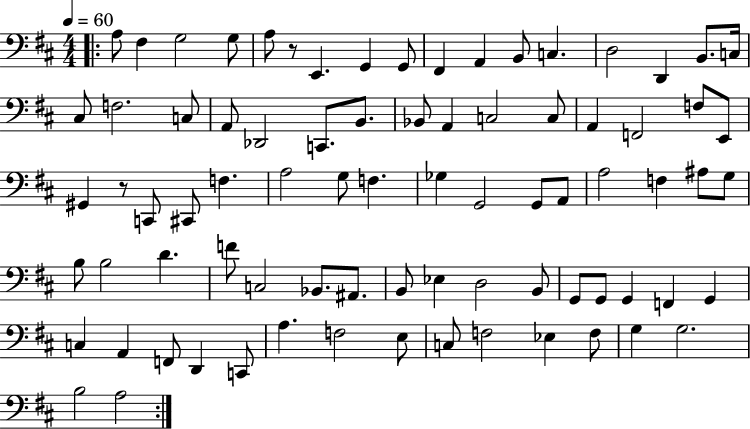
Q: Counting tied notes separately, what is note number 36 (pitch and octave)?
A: A3